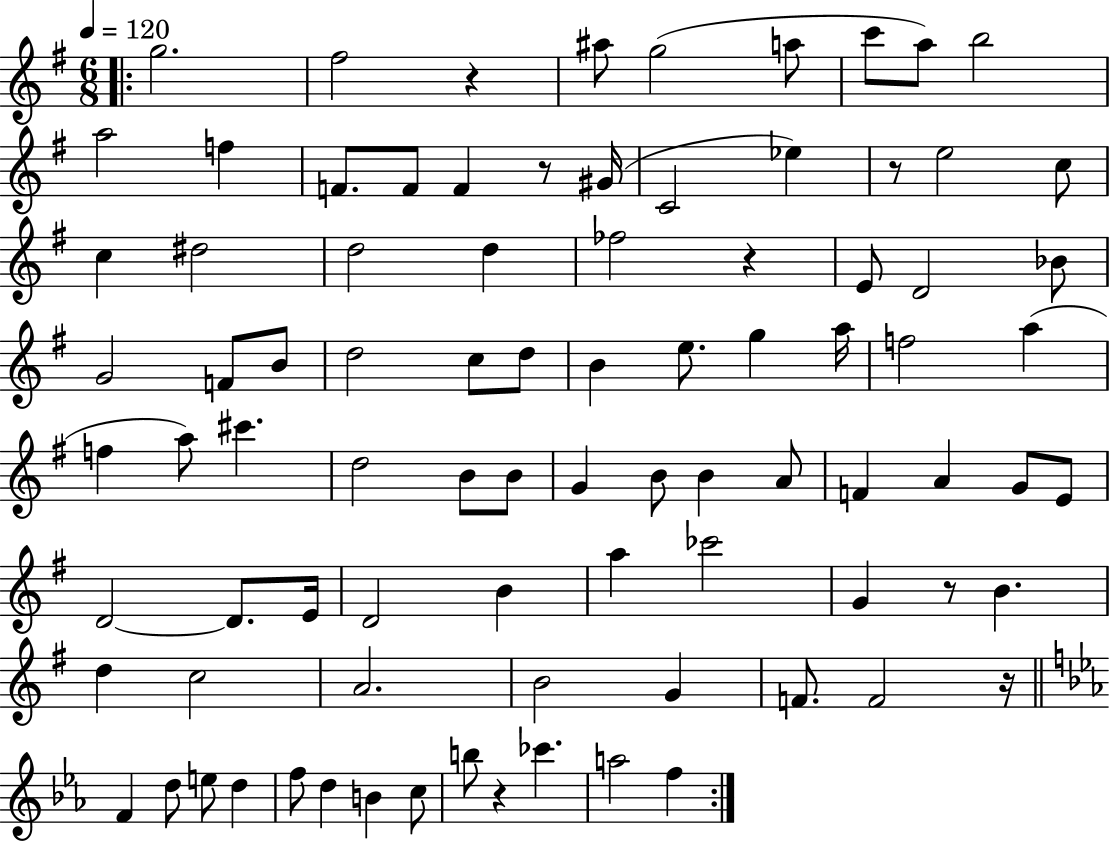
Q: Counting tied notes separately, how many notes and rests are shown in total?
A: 87